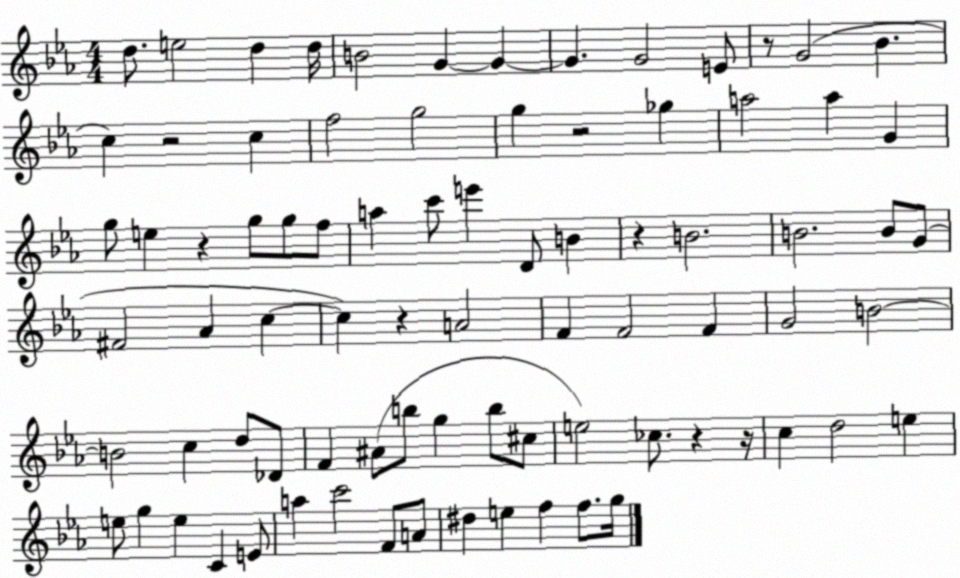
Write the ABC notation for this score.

X:1
T:
M:4/4
L:1/8
K:Eb
d3/2 =e4 d2 d/2 | =B4 G2- G2- | G3 G4 =E | z (G4 B3 |
c2) z4 c2 | f4 g4 | g2 z4 _g2 | =a4 =a2 G2 |
g =e2 z2 g g f | =a2 c' =e'2 D =B2 | z2 =B6 | =B6 =B (G |
^F4 A2 c2- | c2) z2 =A4 | F2 F4 F2 | G4 =B4- |
=B4 c2 d _D | F2 (^A =b g2 =b ^c | =e4) _c3/2 z2 z/2 | c2 d4 =e2 |
=e g2 =e2 C2 =E | =a2 c'4 F =A | ^d2 =e2 f2 f3/2 g/2 |]